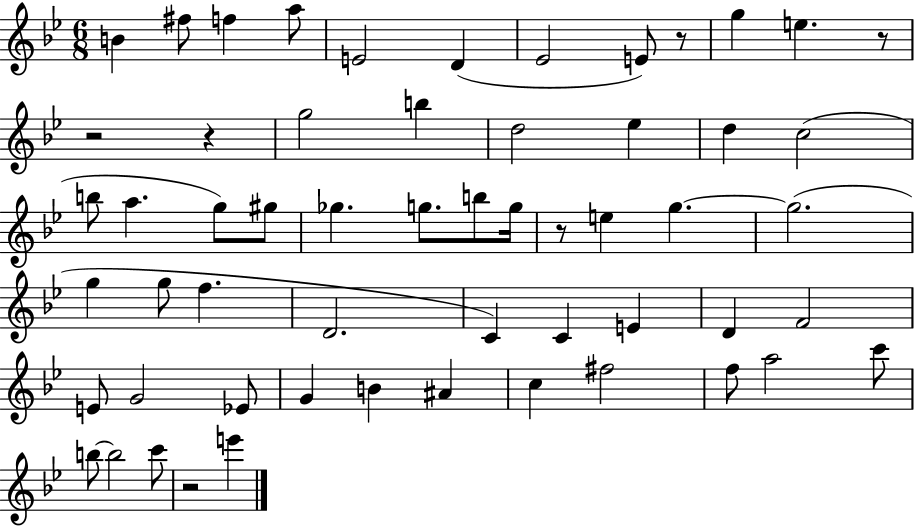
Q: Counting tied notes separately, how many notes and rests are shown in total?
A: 57